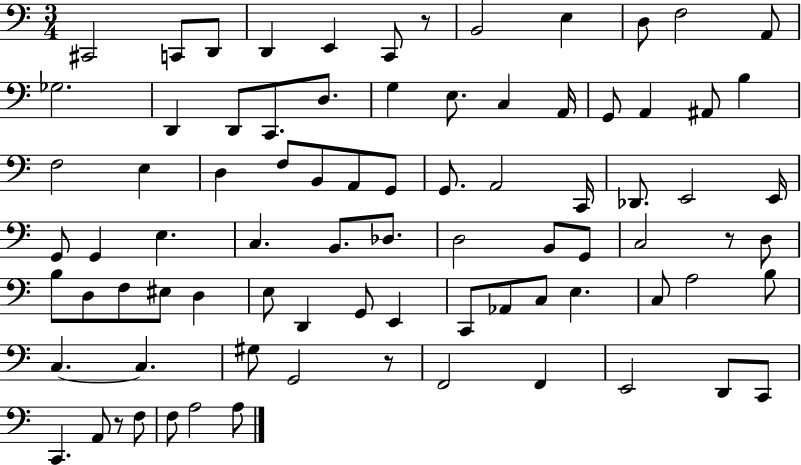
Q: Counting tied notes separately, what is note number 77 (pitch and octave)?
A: F3